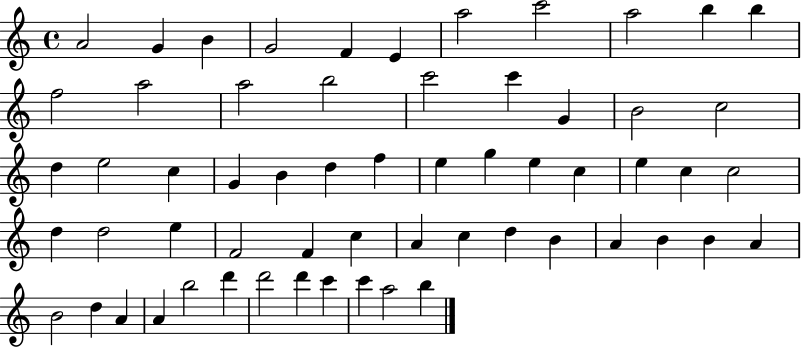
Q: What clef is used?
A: treble